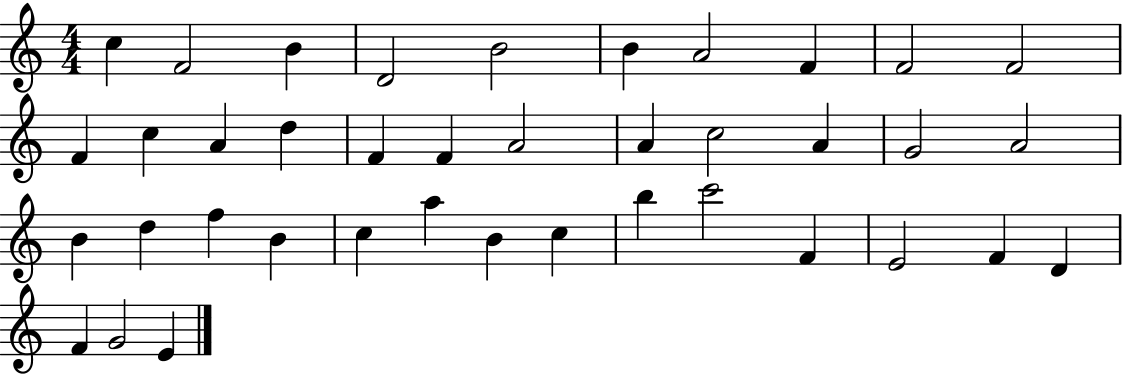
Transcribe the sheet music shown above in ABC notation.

X:1
T:
M:4/4
L:1/8
K:C
c2 F4 B2 | D4 B4 | B2 A4 F2 | F4 F4 |
F2 c2 A2 d2 | F2 F2 A4 | A2 c4 A2 | G4 A4 |
B2 d2 f2 B2 | c2 a2 B2 c2 | b2 c'4 F2 | E4 F2 D2 |
F2 G4 E2 |]